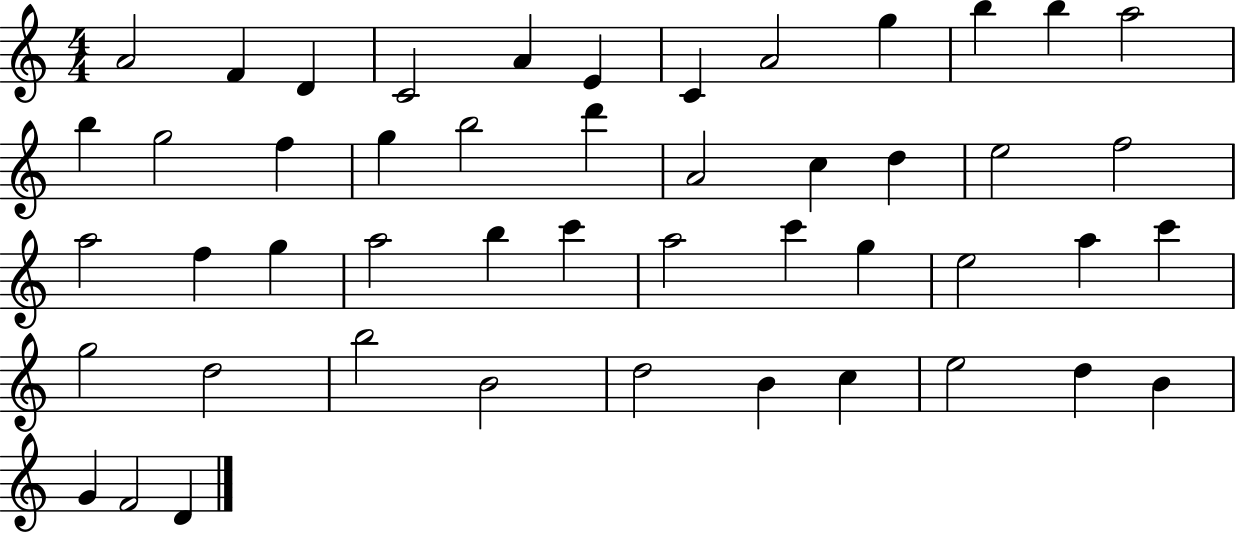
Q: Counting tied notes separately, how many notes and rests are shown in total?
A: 48